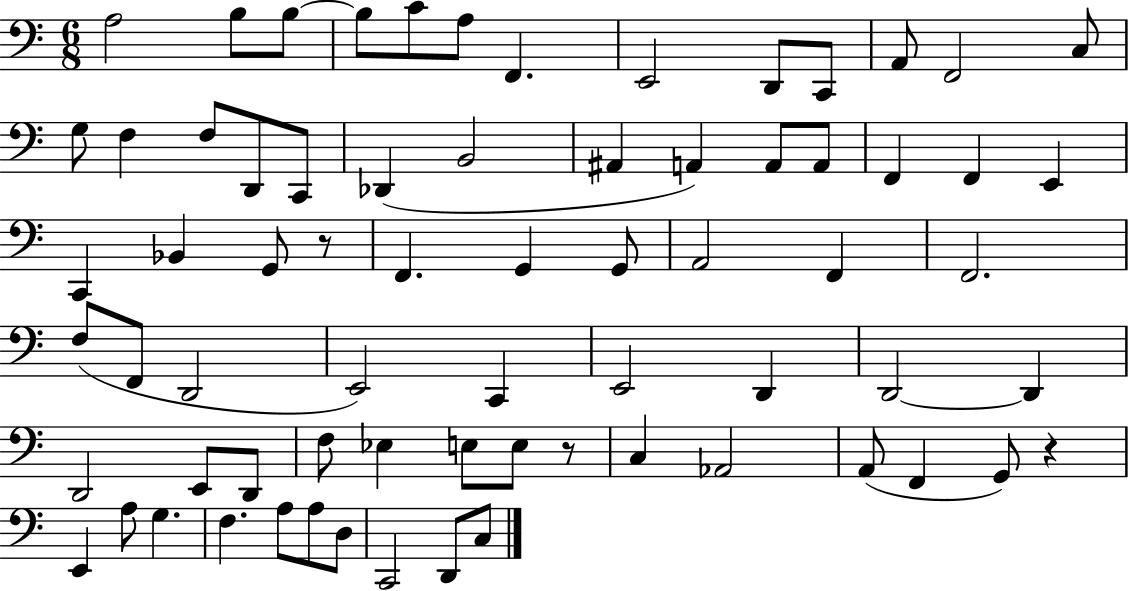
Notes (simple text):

A3/h B3/e B3/e B3/e C4/e A3/e F2/q. E2/h D2/e C2/e A2/e F2/h C3/e G3/e F3/q F3/e D2/e C2/e Db2/q B2/h A#2/q A2/q A2/e A2/e F2/q F2/q E2/q C2/q Bb2/q G2/e R/e F2/q. G2/q G2/e A2/h F2/q F2/h. F3/e F2/e D2/h E2/h C2/q E2/h D2/q D2/h D2/q D2/h E2/e D2/e F3/e Eb3/q E3/e E3/e R/e C3/q Ab2/h A2/e F2/q G2/e R/q E2/q A3/e G3/q. F3/q. A3/e A3/e D3/e C2/h D2/e C3/e